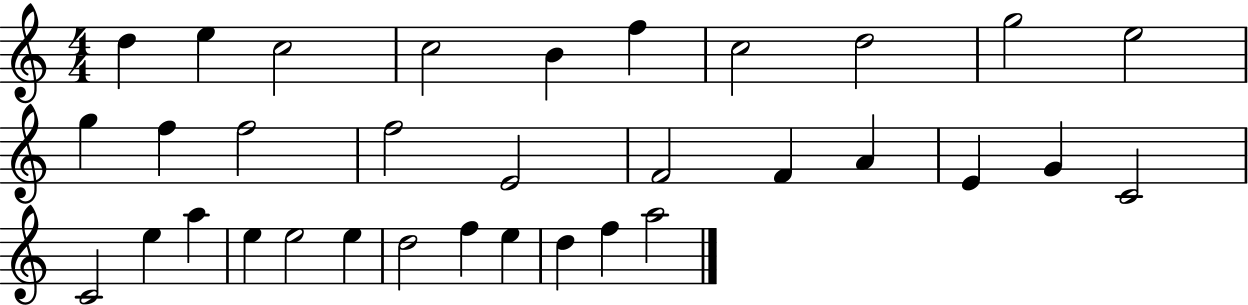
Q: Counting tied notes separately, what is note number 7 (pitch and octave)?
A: C5